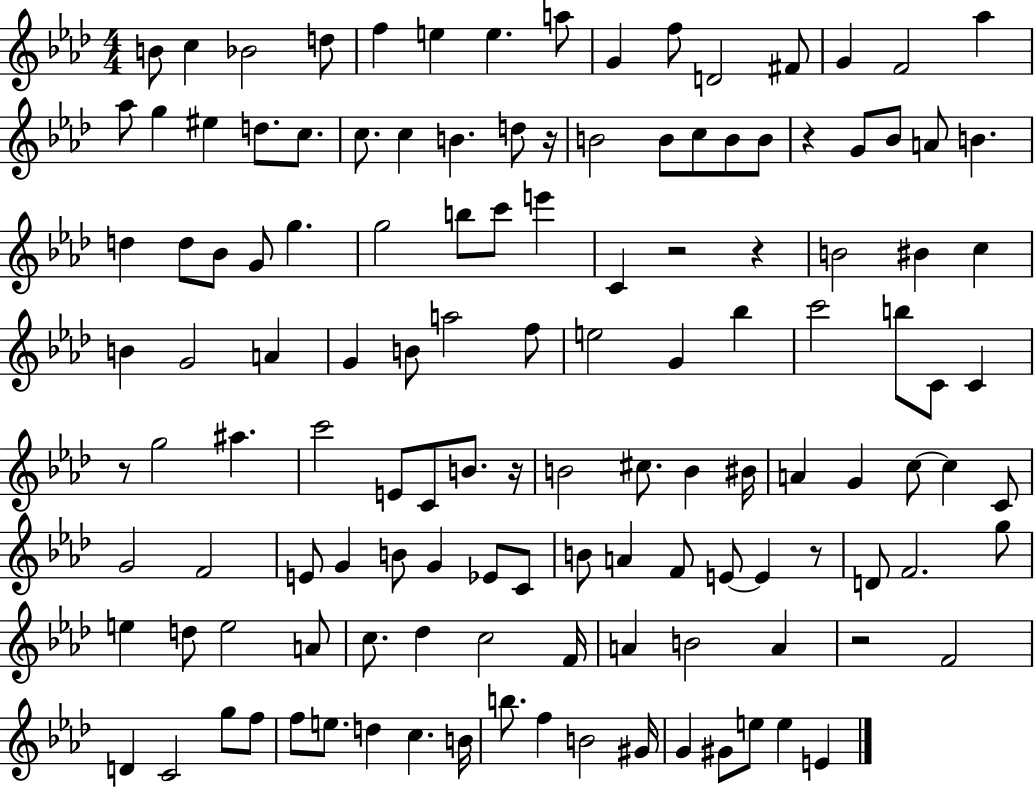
{
  \clef treble
  \numericTimeSignature
  \time 4/4
  \key aes \major
  b'8 c''4 bes'2 d''8 | f''4 e''4 e''4. a''8 | g'4 f''8 d'2 fis'8 | g'4 f'2 aes''4 | \break aes''8 g''4 eis''4 d''8. c''8. | c''8. c''4 b'4. d''8 r16 | b'2 b'8 c''8 b'8 b'8 | r4 g'8 bes'8 a'8 b'4. | \break d''4 d''8 bes'8 g'8 g''4. | g''2 b''8 c'''8 e'''4 | c'4 r2 r4 | b'2 bis'4 c''4 | \break b'4 g'2 a'4 | g'4 b'8 a''2 f''8 | e''2 g'4 bes''4 | c'''2 b''8 c'8 c'4 | \break r8 g''2 ais''4. | c'''2 e'8 c'8 b'8. r16 | b'2 cis''8. b'4 bis'16 | a'4 g'4 c''8~ c''4 c'8 | \break g'2 f'2 | e'8 g'4 b'8 g'4 ees'8 c'8 | b'8 a'4 f'8 e'8~ e'4 r8 | d'8 f'2. g''8 | \break e''4 d''8 e''2 a'8 | c''8. des''4 c''2 f'16 | a'4 b'2 a'4 | r2 f'2 | \break d'4 c'2 g''8 f''8 | f''8 e''8. d''4 c''4. b'16 | b''8. f''4 b'2 gis'16 | g'4 gis'8 e''8 e''4 e'4 | \break \bar "|."
}